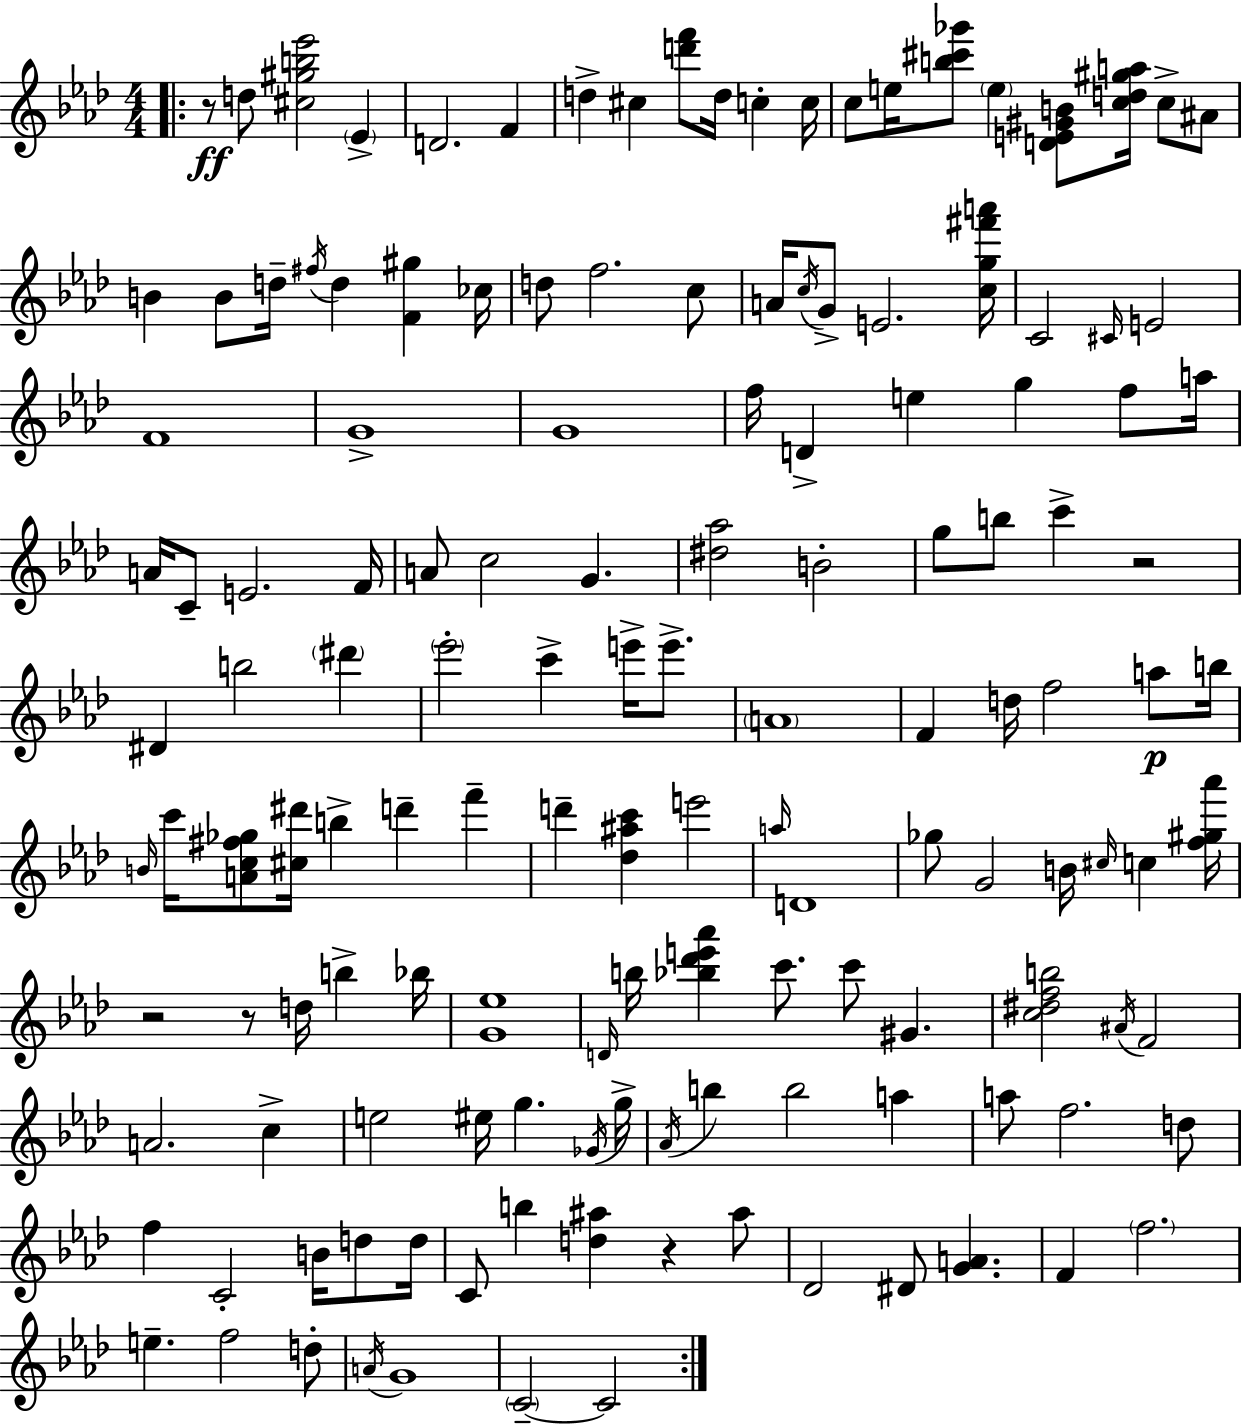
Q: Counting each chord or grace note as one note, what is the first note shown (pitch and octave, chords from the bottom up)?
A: D5